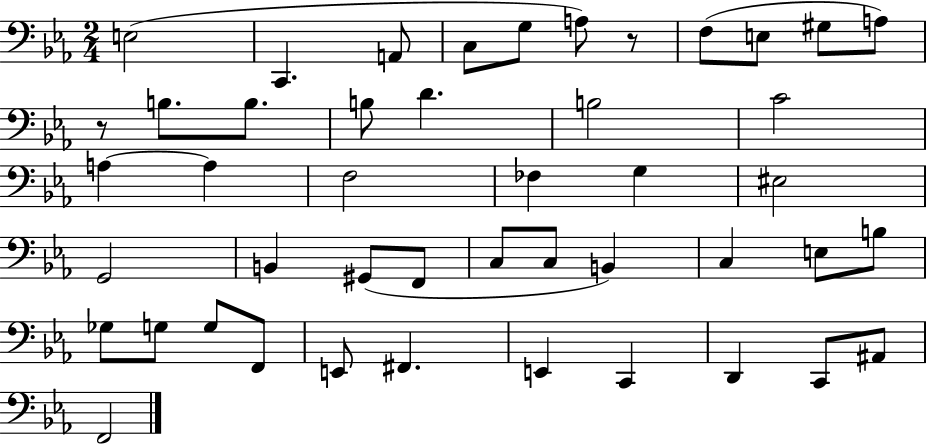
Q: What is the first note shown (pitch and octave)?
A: E3